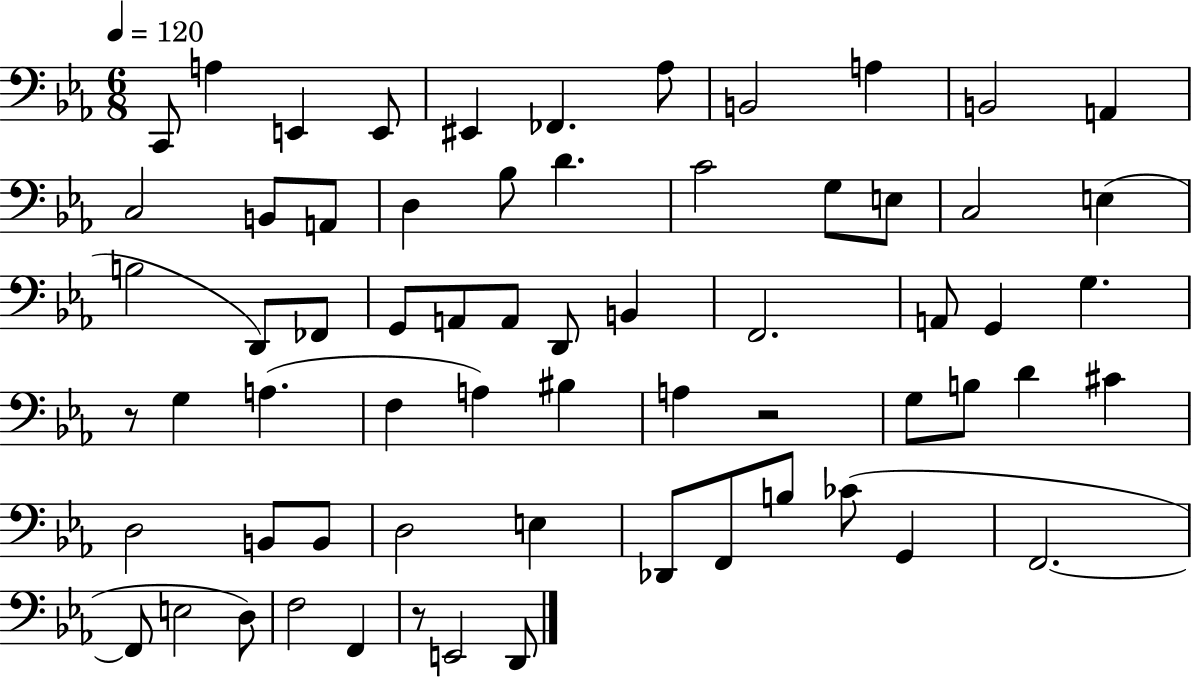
C2/e A3/q E2/q E2/e E#2/q Fb2/q. Ab3/e B2/h A3/q B2/h A2/q C3/h B2/e A2/e D3/q Bb3/e D4/q. C4/h G3/e E3/e C3/h E3/q B3/h D2/e Fb2/e G2/e A2/e A2/e D2/e B2/q F2/h. A2/e G2/q G3/q. R/e G3/q A3/q. F3/q A3/q B#3/q A3/q R/h G3/e B3/e D4/q C#4/q D3/h B2/e B2/e D3/h E3/q Db2/e F2/e B3/e Cb4/e G2/q F2/h. F2/e E3/h D3/e F3/h F2/q R/e E2/h D2/e